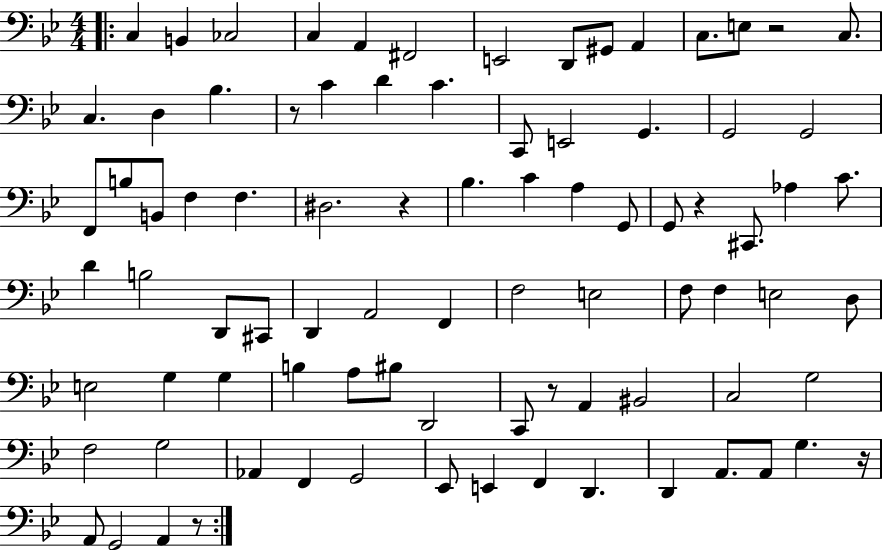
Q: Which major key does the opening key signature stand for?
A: Bb major